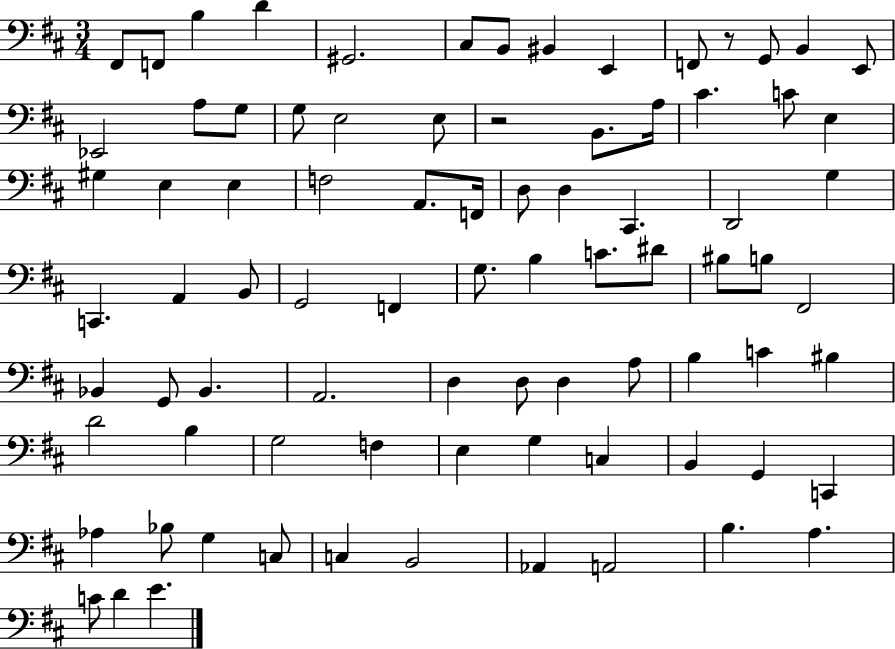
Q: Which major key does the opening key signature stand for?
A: D major